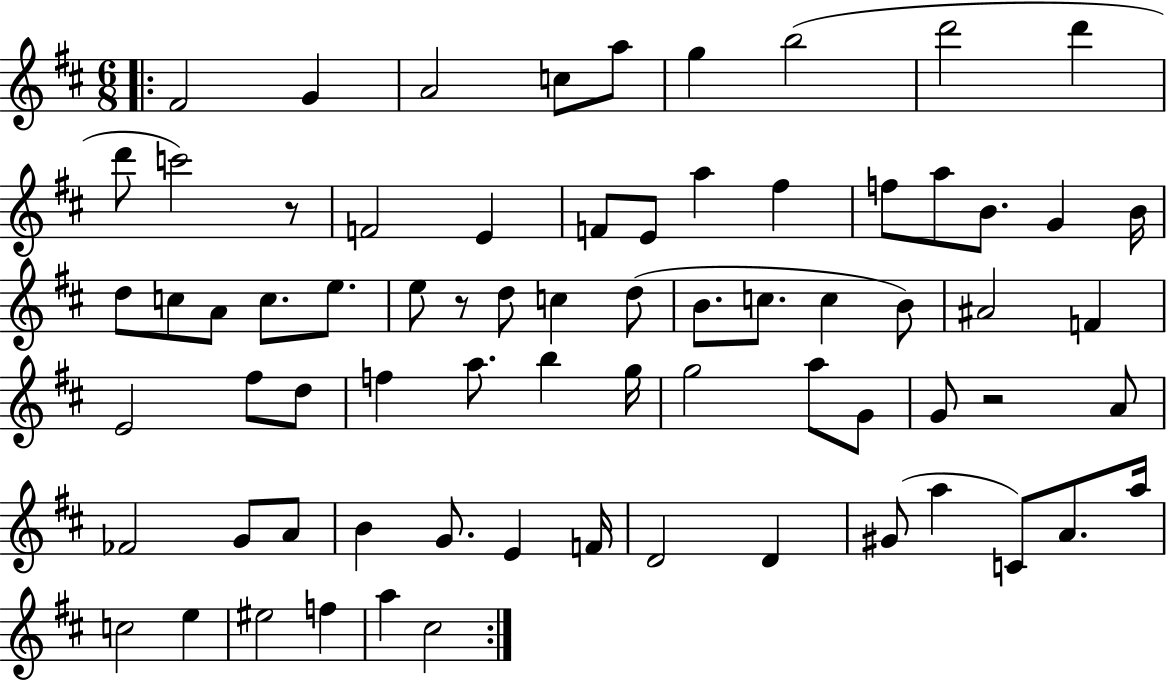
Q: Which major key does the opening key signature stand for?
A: D major